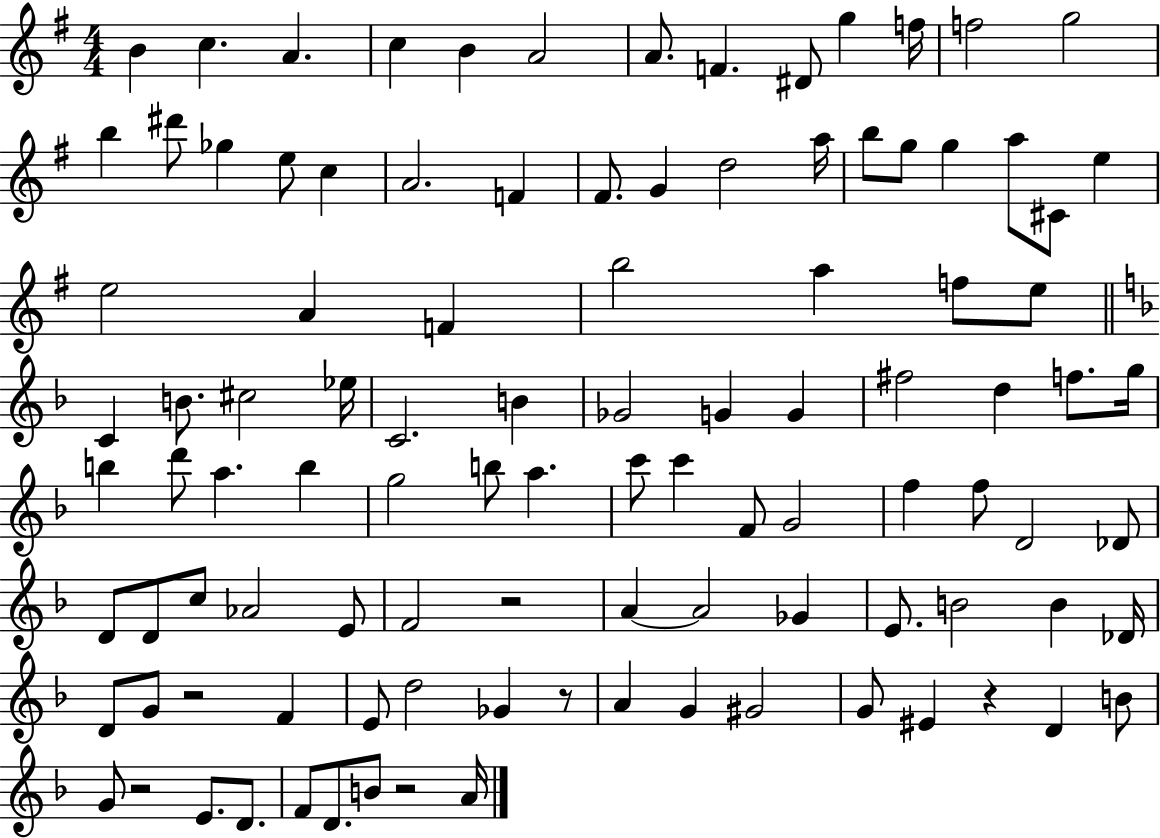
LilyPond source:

{
  \clef treble
  \numericTimeSignature
  \time 4/4
  \key g \major
  b'4 c''4. a'4. | c''4 b'4 a'2 | a'8. f'4. dis'8 g''4 f''16 | f''2 g''2 | \break b''4 dis'''8 ges''4 e''8 c''4 | a'2. f'4 | fis'8. g'4 d''2 a''16 | b''8 g''8 g''4 a''8 cis'8 e''4 | \break e''2 a'4 f'4 | b''2 a''4 f''8 e''8 | \bar "||" \break \key f \major c'4 b'8. cis''2 ees''16 | c'2. b'4 | ges'2 g'4 g'4 | fis''2 d''4 f''8. g''16 | \break b''4 d'''8 a''4. b''4 | g''2 b''8 a''4. | c'''8 c'''4 f'8 g'2 | f''4 f''8 d'2 des'8 | \break d'8 d'8 c''8 aes'2 e'8 | f'2 r2 | a'4~ a'2 ges'4 | e'8. b'2 b'4 des'16 | \break d'8 g'8 r2 f'4 | e'8 d''2 ges'4 r8 | a'4 g'4 gis'2 | g'8 eis'4 r4 d'4 b'8 | \break g'8 r2 e'8. d'8. | f'8 d'8. b'8 r2 a'16 | \bar "|."
}